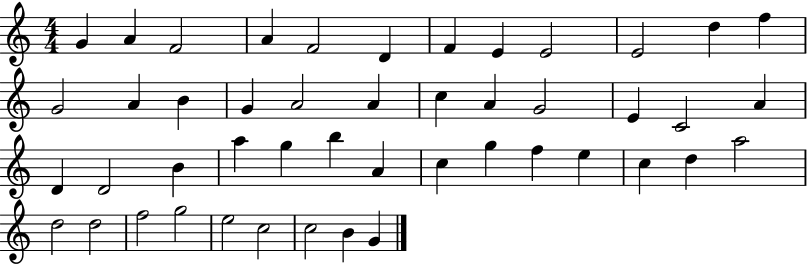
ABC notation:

X:1
T:
M:4/4
L:1/8
K:C
G2 A2 F4 | A2 F4 D2 | F2 E2 E4 | E4 d2 f2 |
G4 A2 B2 | G2 A4 A2 | c2 A2 G4 | E2 C4 A2 |
D2 D4 B2 | a2 g2 b2 A2 | c2 g2 f2 e2 | c2 d2 a4 |
d4 d4 | f4 g4 | e4 c4 | c4 B2 G2 |]